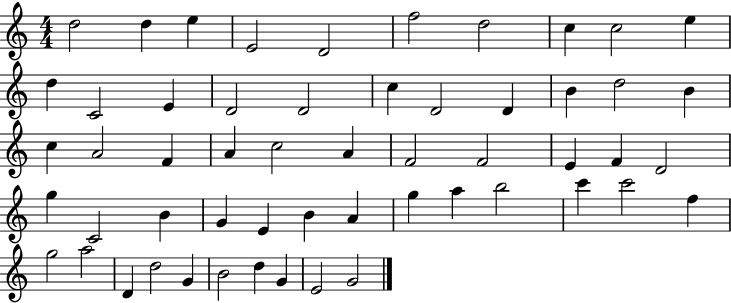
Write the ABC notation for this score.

X:1
T:
M:4/4
L:1/8
K:C
d4 d2 e2 | E4 D4 | f4 d4 | c2 c4 e2 |
d2 C4 E2 | D4 D4 | c2 D4 D2 | B2 d4 B2 |
c2 A4 F2 | A2 c4 A2 | F4 F4 | E2 F2 D4 |
g2 C4 B2 | G2 E2 B2 A2 | g2 a2 b4 | c'2 c'4 f2 |
g4 a4 | D2 d4 G2 | B4 d2 G2 | E4 G4 |]